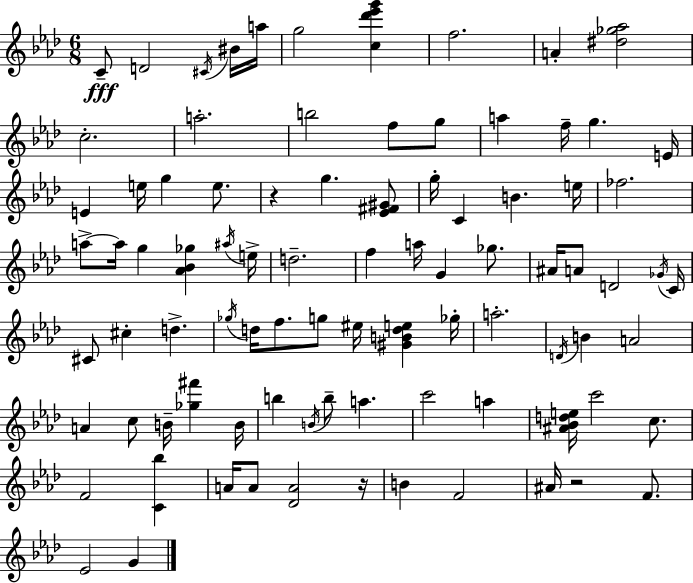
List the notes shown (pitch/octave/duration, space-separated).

C4/e D4/h {C#4/s} B#4/s A5/s G5/h [C5,Db6,Eb6,G6]/q F5/h. A4/q [D#5,Gb5,Ab5]/h C5/h. A5/h. B5/h F5/e G5/e A5/q F5/s G5/q. E4/s E4/q E5/s G5/q E5/e. R/q G5/q. [Eb4,F#4,G#4]/e G5/s C4/q B4/q. E5/s Fb5/h. A5/e A5/s G5/q [Ab4,Bb4,Gb5]/q {A#5/s} E5/s D5/h. F5/q A5/s G4/q Gb5/e. A#4/s A4/e D4/h {Gb4/s} C4/s C#4/e C#5/q D5/q. {Gb5/s} D5/s F5/e. G5/e E#5/s [G#4,B4,D5,E5]/q Gb5/s A5/h. {D4/s} B4/q A4/h A4/q C5/e B4/s [Gb5,F#6]/q B4/s B5/q {B4/s} B5/e A5/q. C6/h A5/q [A#4,Bb4,D5,E5]/s C6/h C5/e. F4/h [C4,Bb5]/q A4/s A4/e [Db4,A4]/h R/s B4/q F4/h A#4/s R/h F4/e. Eb4/h G4/q